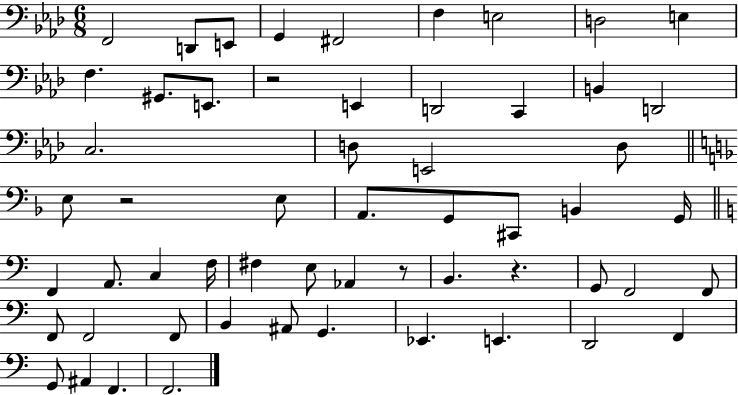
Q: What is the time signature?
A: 6/8